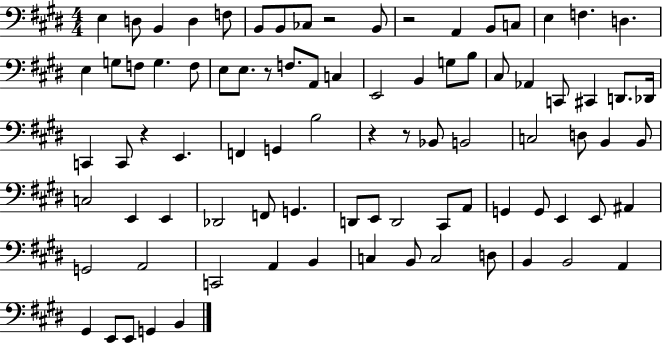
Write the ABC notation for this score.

X:1
T:
M:4/4
L:1/8
K:E clef=bass
E,2 =D, B,,2 =D,2 =F, | B,, B,, _C, z4 B,, | z4 A,,2 B,, =C, | E,2 =F,3 =D,3 |
E,2 =G, =F, =G,3 =F, | E, E,3/2 z =F,3/2 A,, =C,2 | E,,4 B,,2 =G, B, | C, _A,,2 =C,, ^C,,2 =D,,3/2 _D,,/2 |
=C,,2 =C,, z2 E,,3 | =F,,2 =G,,2 B,4 | z2 z _B,, =B,,4 | =C,4 =D, B,,2 B,, |
=C,4 E,,2 E,,2 | _D,,4 =F,, =G,,3 | =D,, E,, =D,,4 C,, A,, | =G,,2 =G,, E,,2 E,, ^A,,2 |
=G,,4 A,,4 | =C,,4 A,,2 B,,2 | =C,2 B,, =C,4 =D, | B,,2 B,,4 A,,2 |
G,,2 E,, E,, =G,,2 B,,2 |]